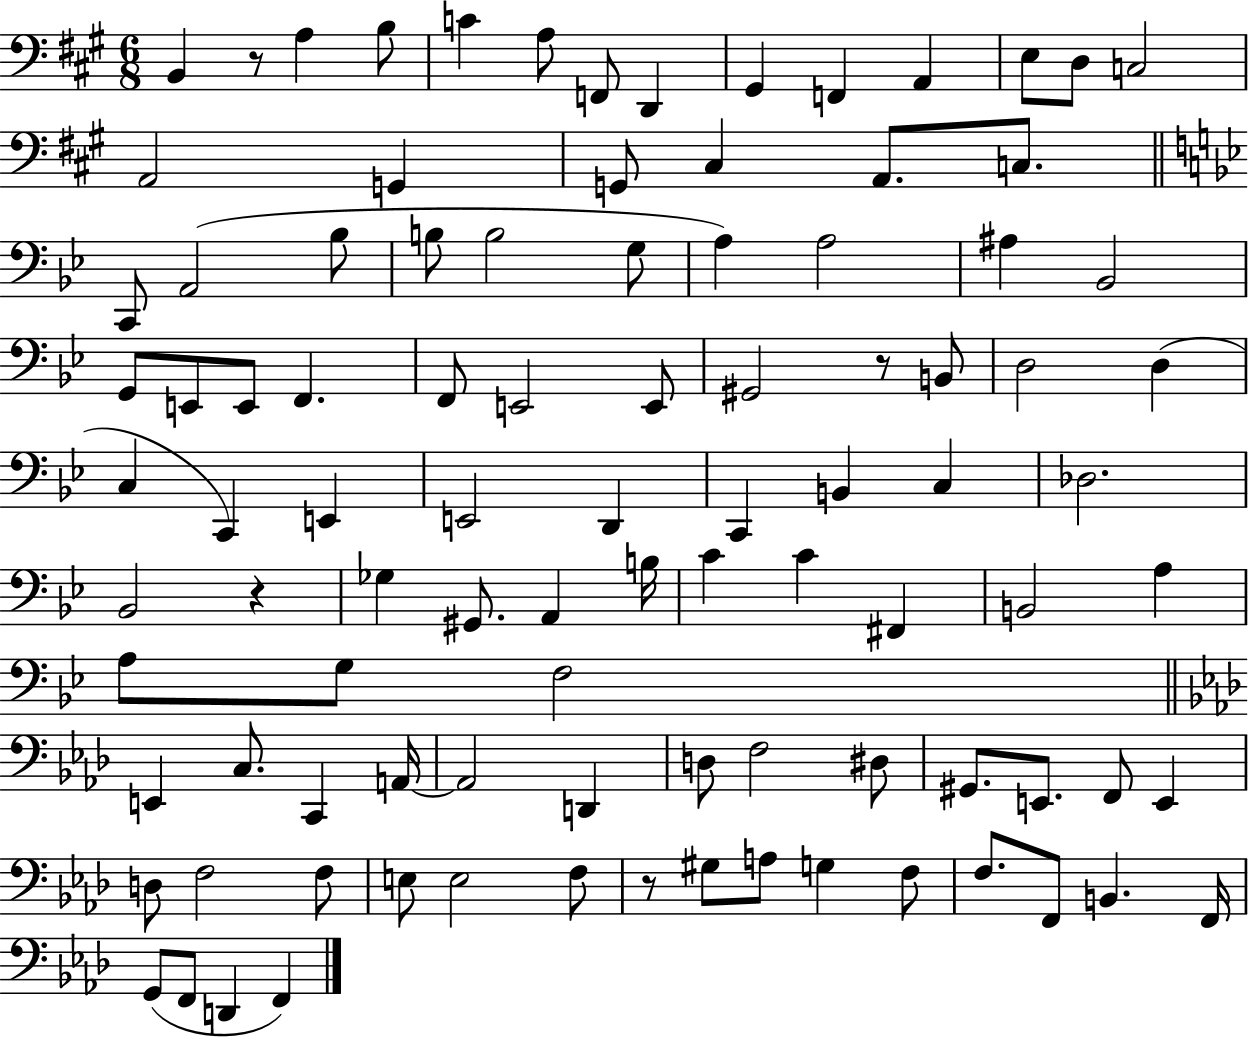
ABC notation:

X:1
T:
M:6/8
L:1/8
K:A clef=bass
B,,2 z A,2 B, | =C2 A, =F,, D,,2 | G,,2 =F,,2 A,,2 | E, D, =C,4 |
A,,4 =G,,2 | =G,, C,2 A,,3/2 =C,3/2 ||
K:Bb clef=bass
C,, (A,,4 B, | =B, =B,4 G, | A,2) A,4 | ^A,2 B,,4 |
G,, =E,, =E,, F,,3 | F,, =E,,4 =E,, | ^G,,4 z =B,, | D,4 (D,2 |
C,2 C,,2) =E,,2 | =E,,4 D,,2 | C,,2 =B,,2 C,2 | _D,6 |
B,,4 z2 | _G,2 ^G,,3/2 A,,2 =B,/2 | C2 C2 ^F,,2 | =B,,4 A,2 |
A, G, F,4 ||
K:Ab clef=bass
=E,,2 C,3/2 C,,2 =A,,/2- | =A,,4 =D,,2 | =D, F,4 ^D, | ^G,,3/2 =E,,3/2 F,, =E,,2 |
=D, F,4 F, | =E, =E,4 F, | z ^G, =A, =G,2 F, | F,3/2 F,, =B,,3 F,,/2 |
(G,, F,, =D,,2 F,,2) |]